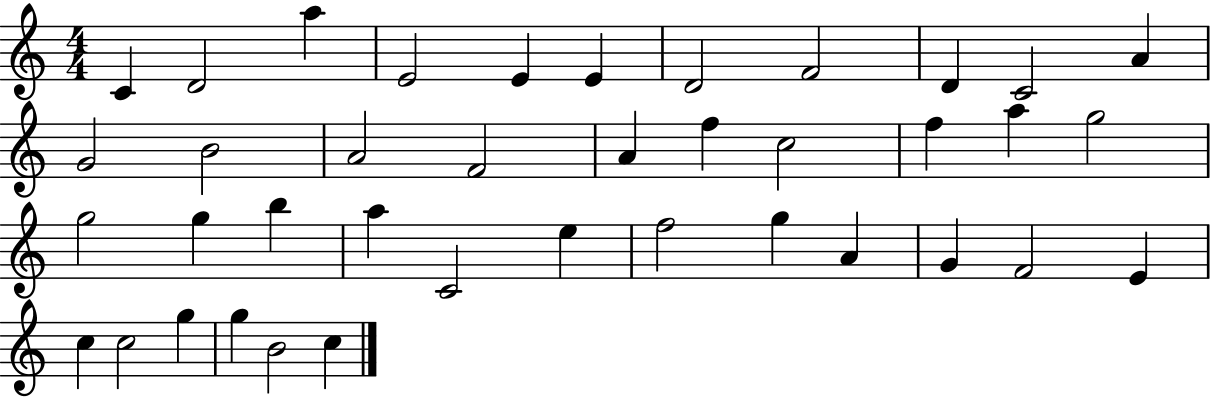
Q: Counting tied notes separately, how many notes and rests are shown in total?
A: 39